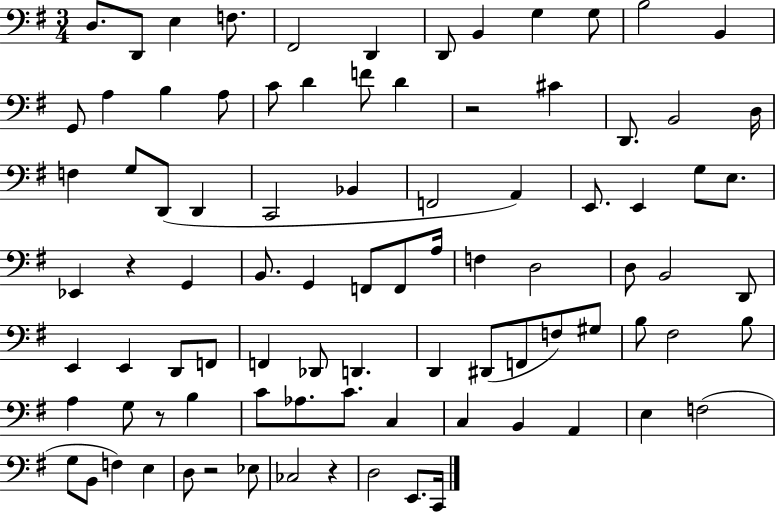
D3/e. D2/e E3/q F3/e. F#2/h D2/q D2/e B2/q G3/q G3/e B3/h B2/q G2/e A3/q B3/q A3/e C4/e D4/q F4/e D4/q R/h C#4/q D2/e. B2/h D3/s F3/q G3/e D2/e D2/q C2/h Bb2/q F2/h A2/q E2/e. E2/q G3/e E3/e. Eb2/q R/q G2/q B2/e. G2/q F2/e F2/e A3/s F3/q D3/h D3/e B2/h D2/e E2/q E2/q D2/e F2/e F2/q Db2/e D2/q. D2/q D#2/e F2/e F3/e G#3/e B3/e F#3/h B3/e A3/q G3/e R/e B3/q C4/e Ab3/e. C4/e. C3/q C3/q B2/q A2/q E3/q F3/h G3/e B2/e F3/q E3/q D3/e R/h Eb3/e Cb3/h R/q D3/h E2/e. C2/s